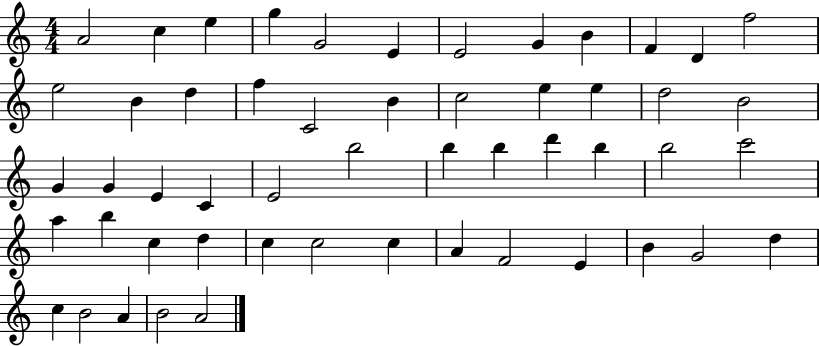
{
  \clef treble
  \numericTimeSignature
  \time 4/4
  \key c \major
  a'2 c''4 e''4 | g''4 g'2 e'4 | e'2 g'4 b'4 | f'4 d'4 f''2 | \break e''2 b'4 d''4 | f''4 c'2 b'4 | c''2 e''4 e''4 | d''2 b'2 | \break g'4 g'4 e'4 c'4 | e'2 b''2 | b''4 b''4 d'''4 b''4 | b''2 c'''2 | \break a''4 b''4 c''4 d''4 | c''4 c''2 c''4 | a'4 f'2 e'4 | b'4 g'2 d''4 | \break c''4 b'2 a'4 | b'2 a'2 | \bar "|."
}